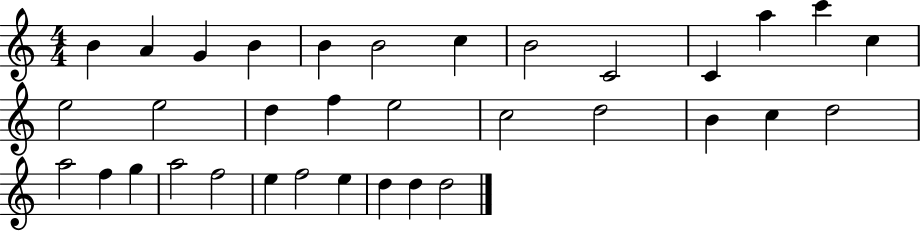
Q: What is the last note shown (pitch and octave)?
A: D5